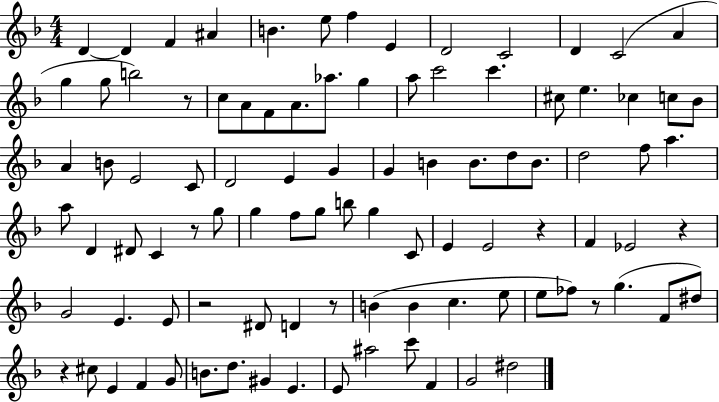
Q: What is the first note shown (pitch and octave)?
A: D4